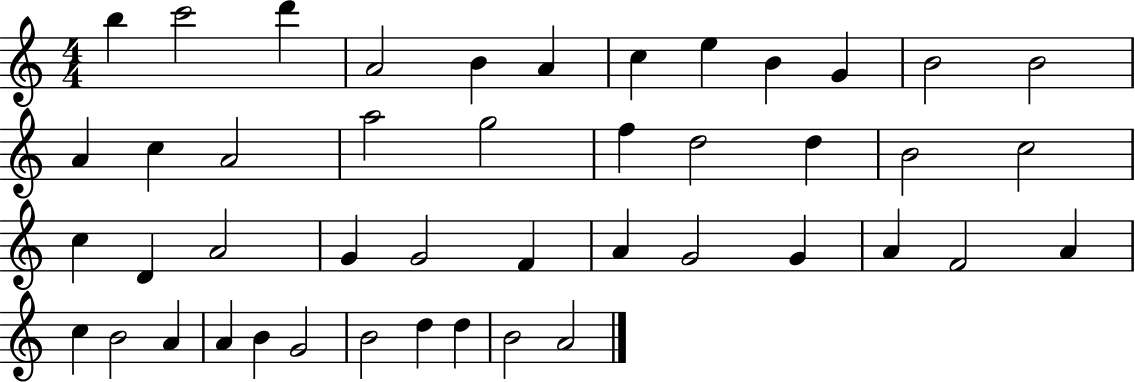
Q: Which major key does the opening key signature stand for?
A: C major